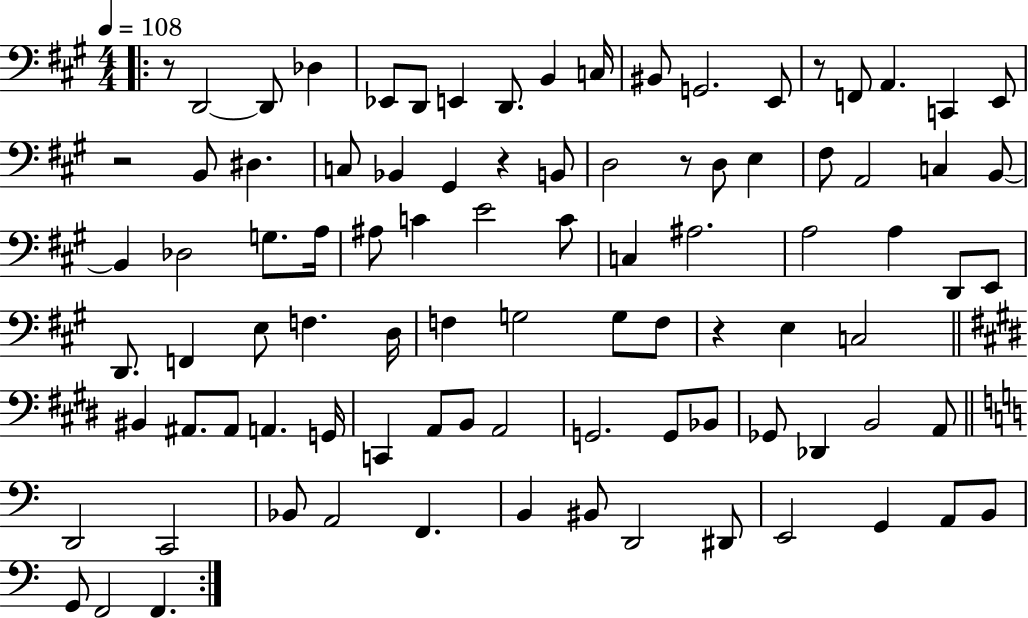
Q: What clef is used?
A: bass